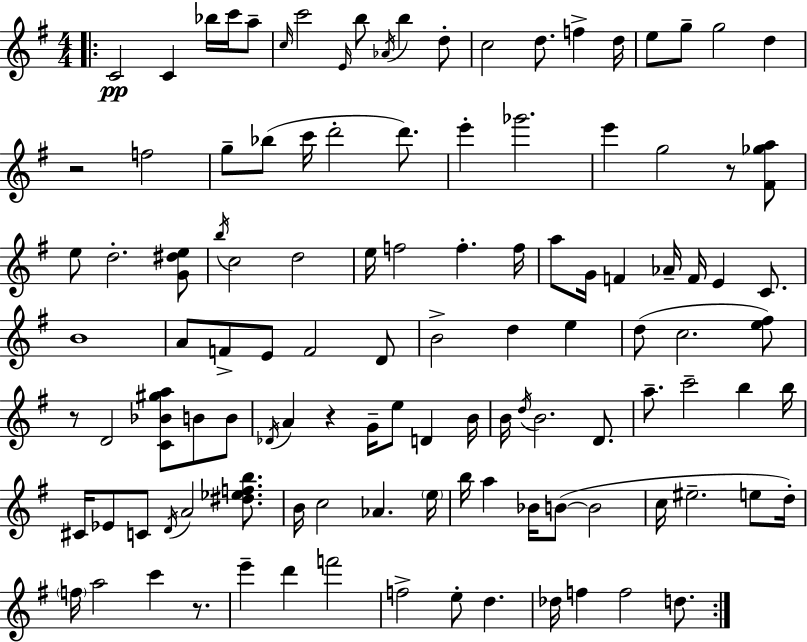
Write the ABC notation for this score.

X:1
T:
M:4/4
L:1/8
K:Em
|: !pp!C4 C2 _b/2 c'/2 !tenuto!a | {c/2} c'4 {E/2} b {/_A/2} b2 .d | c4 d3/2 !accent!=f2 d/2 | e !tenuto!g g4 d2 |
z4 =f4 | !tenuto!g (_b c'/2 .d'4 d'3/2) | .e'2 _g'6 | e'2 g4 z [F_ga] |
e .d6 [G^de] | {/b/2} c4 d4 | e/2 =f4 .=f3 =f/2 | a G/2 =F2 !tenuto!_A/2 =F/2 E2 C3/2 |
B8 | A !accent!=F E =F4 D | !accent!B4 d2 e2 | (d c6 [ef]) |
z D4 [C_B^ga] =B =B | {/_D/2} A2 z2 !tenuto!G/2 e =D2 B/2 | B/2 {/d/2} B6 D3/2 | !tenuto!a3/2 !tenuto!c'4 b2 b/2 |
^C/2 _E =C {/D/2} A4 [^d_e=fb]3/2 | B/2 c4 _A3 e/2 | b/2 a2 _B/2 (=B- =B4 | c/2 !tenuto!^e6 =e .d/2) |
=f/2 a4 c'2 z3/2 | !tenuto!e'2 d'2 =f'4 | !accent!=f4 .e d3 | _d/2 =f2 =f4 =d3/2 :|